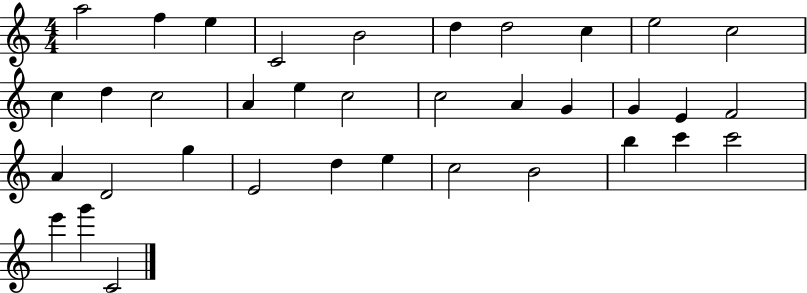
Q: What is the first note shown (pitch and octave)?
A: A5